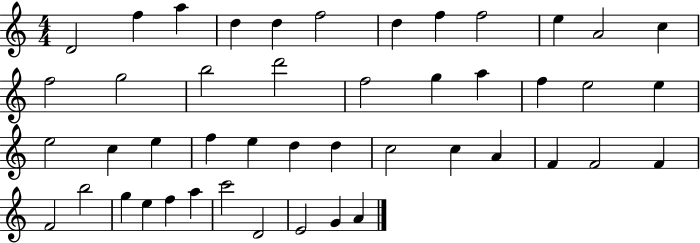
{
  \clef treble
  \numericTimeSignature
  \time 4/4
  \key c \major
  d'2 f''4 a''4 | d''4 d''4 f''2 | d''4 f''4 f''2 | e''4 a'2 c''4 | \break f''2 g''2 | b''2 d'''2 | f''2 g''4 a''4 | f''4 e''2 e''4 | \break e''2 c''4 e''4 | f''4 e''4 d''4 d''4 | c''2 c''4 a'4 | f'4 f'2 f'4 | \break f'2 b''2 | g''4 e''4 f''4 a''4 | c'''2 d'2 | e'2 g'4 a'4 | \break \bar "|."
}